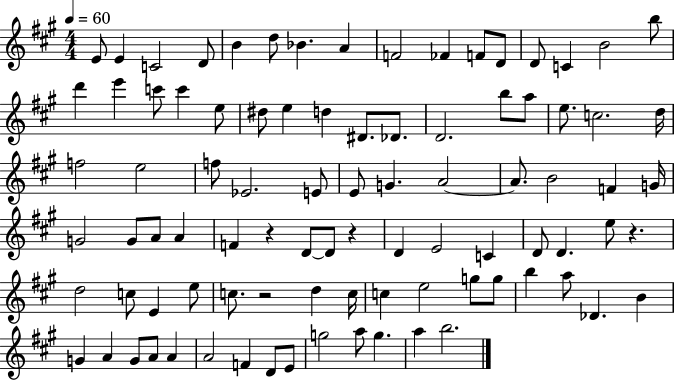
E4/e E4/q C4/h D4/e B4/q D5/e Bb4/q. A4/q F4/h Fb4/q F4/e D4/e D4/e C4/q B4/h B5/e D6/q E6/q C6/e C6/q E5/e D#5/e E5/q D5/q D#4/e. Db4/e. D4/h. B5/e A5/e E5/e. C5/h. D5/s F5/h E5/h F5/e Eb4/h. E4/e E4/e G4/q. A4/h A4/e. B4/h F4/q G4/s G4/h G4/e A4/e A4/q F4/q R/q D4/e D4/e R/q D4/q E4/h C4/q D4/e D4/q. E5/e R/q. D5/h C5/e E4/q E5/e C5/e. R/h D5/q C5/s C5/q E5/h G5/e G5/e B5/q A5/e Db4/q. B4/q G4/q A4/q G4/e A4/e A4/q A4/h F4/q D4/e E4/e G5/h A5/e G5/q. A5/q B5/h.